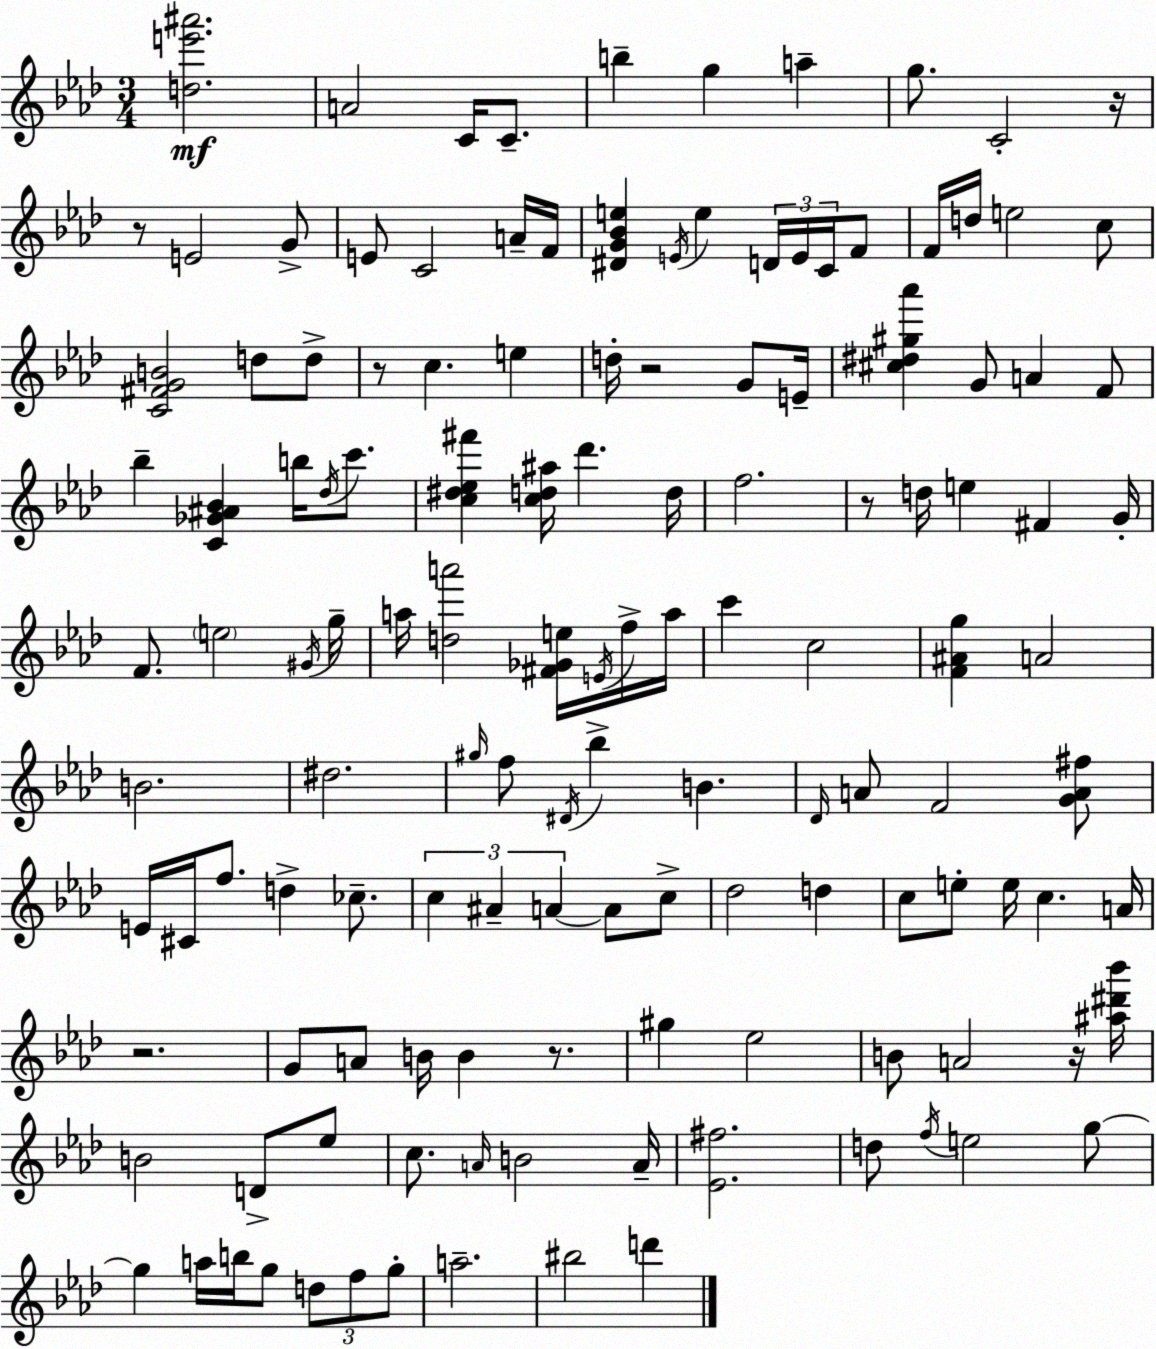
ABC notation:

X:1
T:
M:3/4
L:1/8
K:Ab
!mf![=d=e'^a']6 | =A4 C/2 !tenuto!C3/2 | !tenuto!=b2 g2 !tenuto!=a2 | g3/2 .C4 z/2 |
z =E4 !accent!G | =E C4 !tenuto!=A/2 F/2 | [^DGB=e]2 {/=E/2} =e2 (3=D/2 =E/2 C/2 F | F/2 =d/2 =e4 c |
[C^FG=B]4 =d !accent!=d | z c3 =e2 | .=d/2 z4 G !tenuto!=E/2 | [^c^d^ga']2 =G =A2 F |
!tenuto!b2 [C_G^AB]2 =b/2 {/d/2} c'3/2 | [c^de^f']2 [c=d^a]/2 _d'3 =d/2 | f6 | z =d/2 =e2 ^F2 .G/2 |
F3/2 =e4 {/^G/2} !tenuto!=g/2 | =a/2 [=d=a']4 [^F_G=e]/2 {/=E/2} !accent!=f/2 =a/2 | c'2 c4 | [F^Ag]2 =A4 |
=B6 | ^d6 | {^g/2} f {/^D/2} !accent!b2 =B3 | {D/2} =A F4 [G=A^f] |
=E/2 ^C/2 f3/2 !accent!=d2 !tenuto!_c3/2 | (3c2 !tenuto!^A2 =A2- =A !accent!c | d4 =d2 | c .=e =e/2 c3 =A/2 |
z6 | G =A =B/2 =B2 z3/2 | ^g2 e4 | =B =A4 z/2 [^a^d'_b']/2 |
=B4 !accent!=D e | c3/2 {=A/2} =B4 !tenuto!=A/2 | [E^f]6 | =d {/f/2} =e4 g- |
g2 =a/2 =b/2 g (3=d f .g | !tenuto!=a6 | ^b4 =d'2 |]